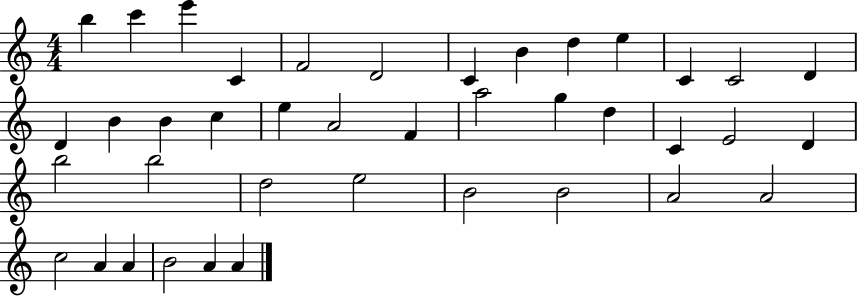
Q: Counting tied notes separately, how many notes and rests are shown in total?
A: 40